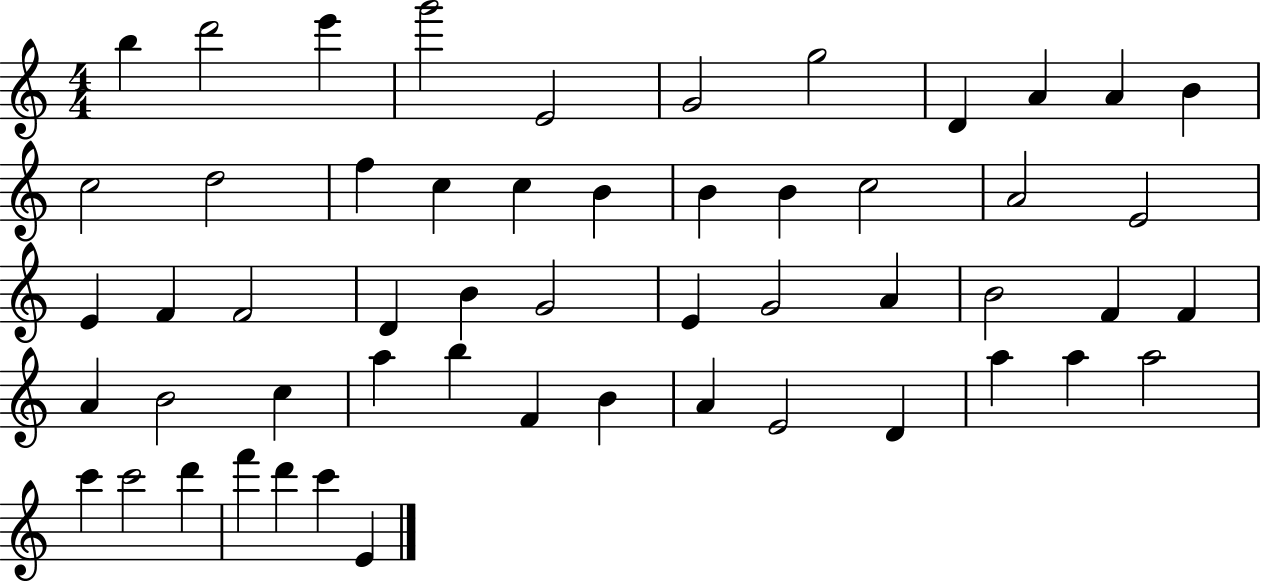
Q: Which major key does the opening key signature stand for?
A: C major